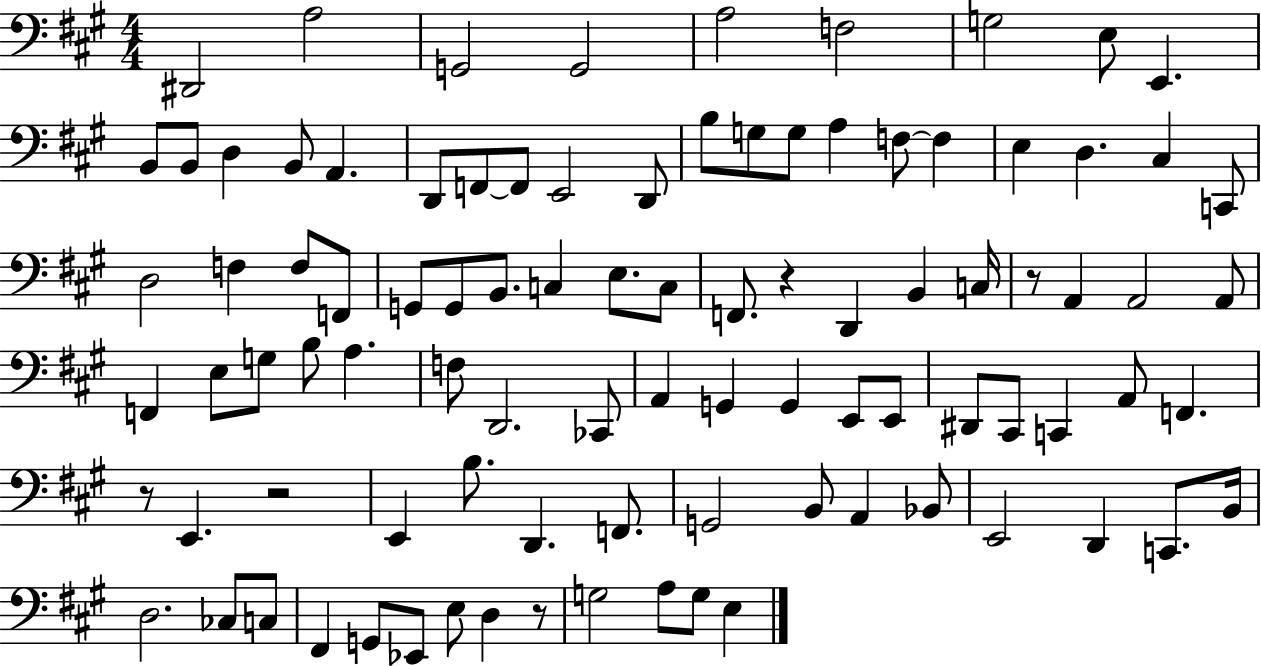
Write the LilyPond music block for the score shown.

{
  \clef bass
  \numericTimeSignature
  \time 4/4
  \key a \major
  dis,2 a2 | g,2 g,2 | a2 f2 | g2 e8 e,4. | \break b,8 b,8 d4 b,8 a,4. | d,8 f,8~ f,8 e,2 d,8 | b8 g8 g8 a4 f8~ f4 | e4 d4. cis4 c,8 | \break d2 f4 f8 f,8 | g,8 g,8 b,8. c4 e8. c8 | f,8. r4 d,4 b,4 c16 | r8 a,4 a,2 a,8 | \break f,4 e8 g8 b8 a4. | f8 d,2. ces,8 | a,4 g,4 g,4 e,8 e,8 | dis,8 cis,8 c,4 a,8 f,4. | \break r8 e,4. r2 | e,4 b8. d,4. f,8. | g,2 b,8 a,4 bes,8 | e,2 d,4 c,8. b,16 | \break d2. ces8 c8 | fis,4 g,8 ees,8 e8 d4 r8 | g2 a8 g8 e4 | \bar "|."
}